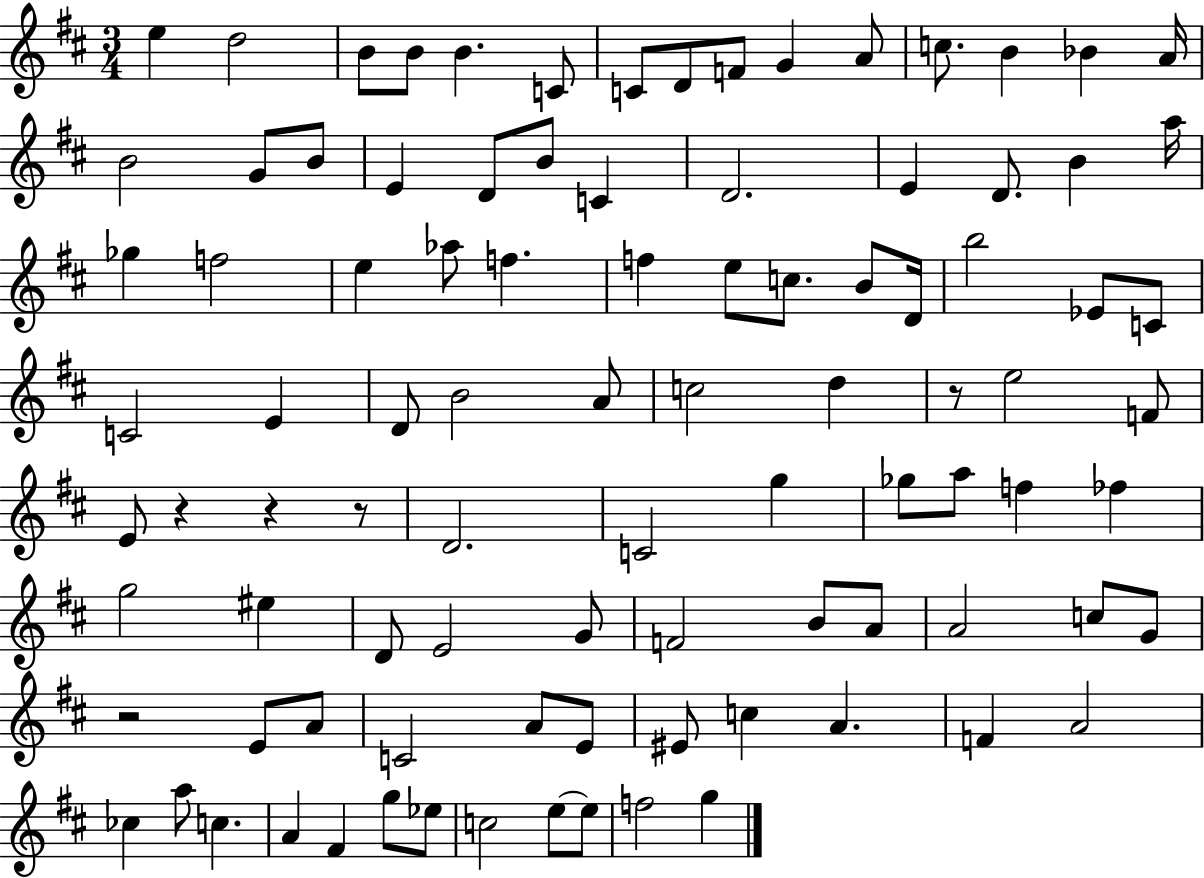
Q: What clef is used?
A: treble